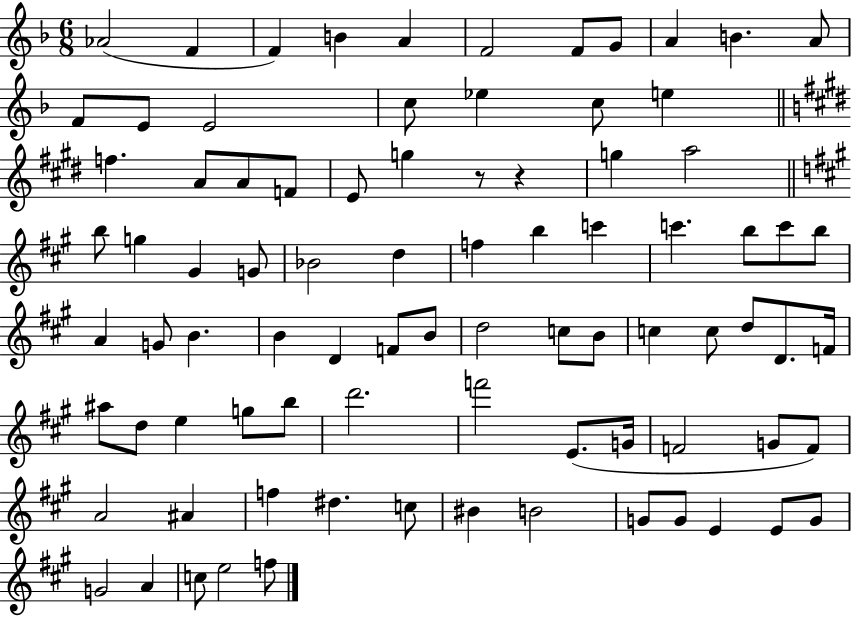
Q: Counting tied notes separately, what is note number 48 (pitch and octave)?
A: C5